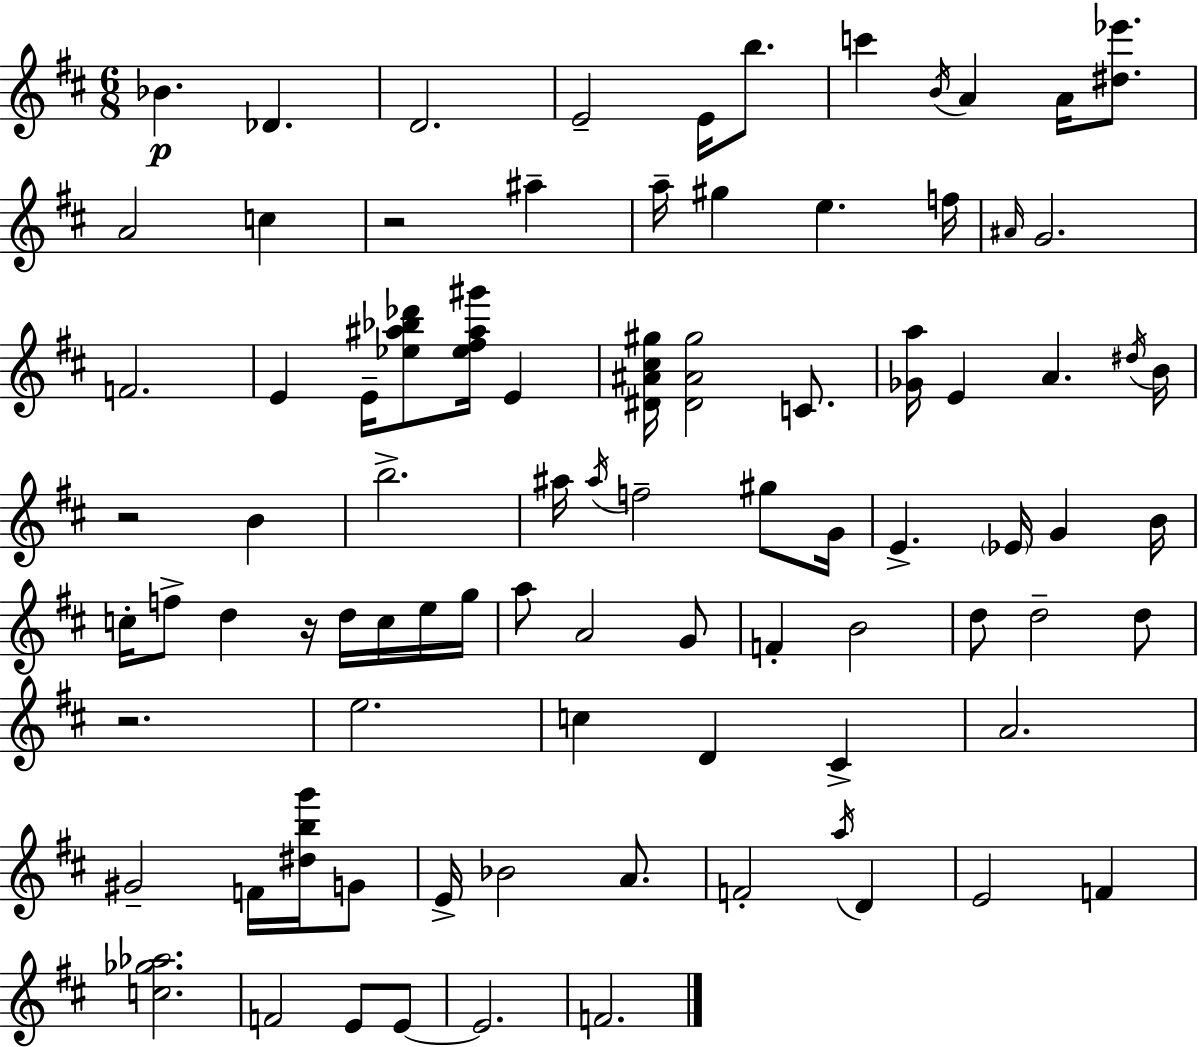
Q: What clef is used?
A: treble